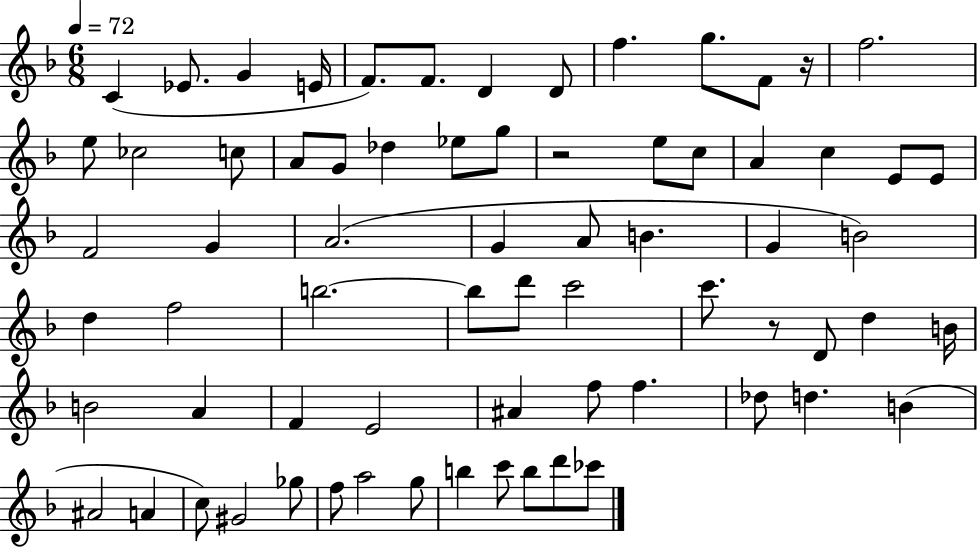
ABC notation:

X:1
T:
M:6/8
L:1/8
Q:1/4=72
K:F
(C2 _E3/2 G2 =E/2 | F3/2) F3/2 D2 D | f3 g3/2 F z/2 | f6 |
e _c4 =c | A G _d2 _e g | z4 e c | A2 c2 E E |
F4 G2 | (A6 | G2 A =B3 | G2 =B4) |
d2 f4 | =b6- | =b d' c'4 | c'3/2 z D d2 =B/2 |
=B4 A2 | F2 E4 | ^A2 f f3 | _d =d3 (=B2 |
^A4 =A2 | c) ^G4 _g | f a4 g | =b2 c' =b d' _c' |]